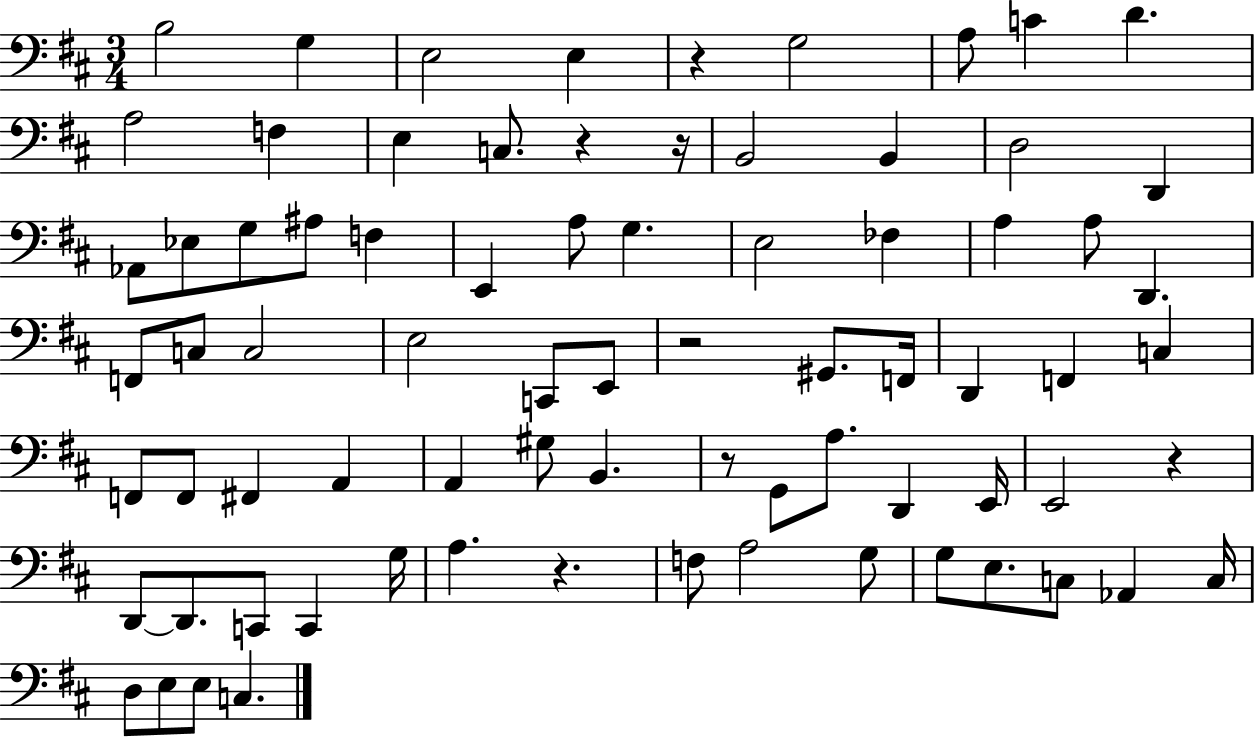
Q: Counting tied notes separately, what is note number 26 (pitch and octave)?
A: Fb3